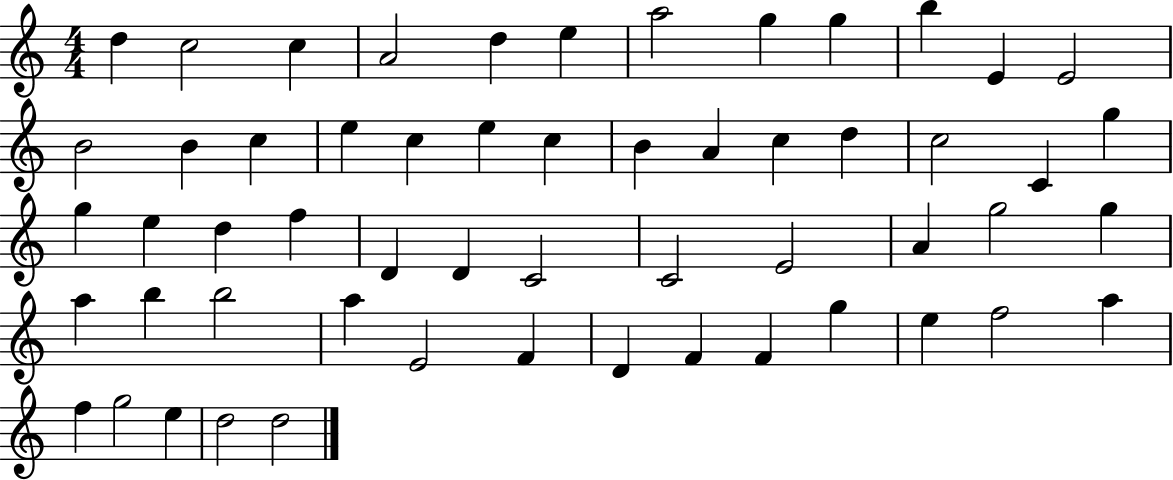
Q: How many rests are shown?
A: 0